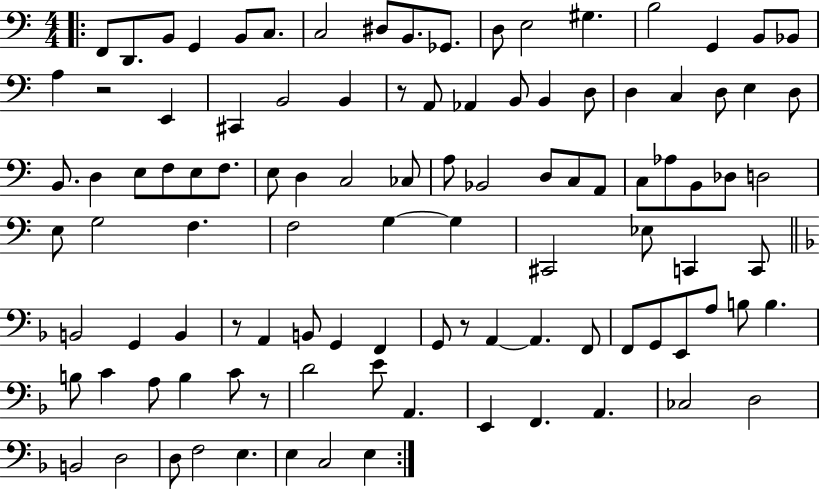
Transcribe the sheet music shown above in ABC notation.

X:1
T:
M:4/4
L:1/8
K:C clef=bass
|: F,, D,,3/2 B,, G,,2 B,, C,3/2 | C,4 ^D, B,,3/2 _G,,3/2 | D, E,4 ^G,3 | B,4 G,,2 B,, _B,, |
A,2 z4 E,,2 | ^C,,2 B,,4 B,,2 | z A,, _A,,2 B,, B,,2 D, | D,2 C,2 D, E,2 D, |
B,,3/2 D,2 E, F, E, F,3/2 | E, D,2 C,4 _C, | A, _B,,4 D, C, A,, | C, _A, B,, _D, =D,4 |
E, G,4 F,3 | F,4 G,2- G,2 | ^C,,4 _E, =C,,2 =C,, ||
K:F clef=bass
=B,,4 G,,2 =B,,2 | z A,,2 =B,, G,,2 F,,2 | G,, z A,,2- A,,3 F,, | F,, G,, E,, A, =B, =B,3 |
=B, C2 A, =B,2 C z | D4 E A,,3 | E,,2 F,,3 A,,3 | _C,4 D,4 |
=B,,4 D,4 | D, F,4 E,3 | E,2 C,4 E,2 :|